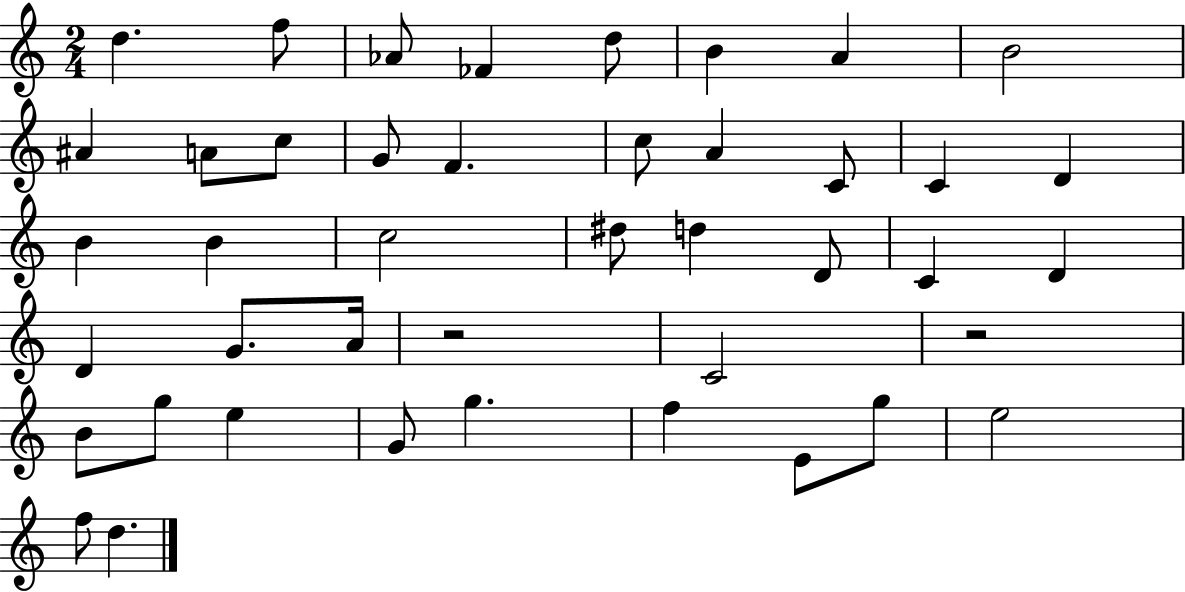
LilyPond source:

{
  \clef treble
  \numericTimeSignature
  \time 2/4
  \key c \major
  d''4. f''8 | aes'8 fes'4 d''8 | b'4 a'4 | b'2 | \break ais'4 a'8 c''8 | g'8 f'4. | c''8 a'4 c'8 | c'4 d'4 | \break b'4 b'4 | c''2 | dis''8 d''4 d'8 | c'4 d'4 | \break d'4 g'8. a'16 | r2 | c'2 | r2 | \break b'8 g''8 e''4 | g'8 g''4. | f''4 e'8 g''8 | e''2 | \break f''8 d''4. | \bar "|."
}